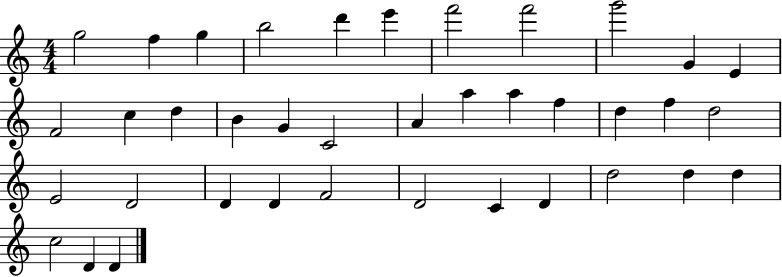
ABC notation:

X:1
T:
M:4/4
L:1/8
K:C
g4 f2 g2 | b4 d'2 e'2 | f'4 f'4 | g'4 G2 E2 |
F4 c2 d2 | B2 G2 C4 | A2 a2 a2 f2 | d2 f2 d4 |
E4 D4 | D2 D2 F4 | D4 C2 D2 | d4 d2 d2 |
c4 D2 D2 |]